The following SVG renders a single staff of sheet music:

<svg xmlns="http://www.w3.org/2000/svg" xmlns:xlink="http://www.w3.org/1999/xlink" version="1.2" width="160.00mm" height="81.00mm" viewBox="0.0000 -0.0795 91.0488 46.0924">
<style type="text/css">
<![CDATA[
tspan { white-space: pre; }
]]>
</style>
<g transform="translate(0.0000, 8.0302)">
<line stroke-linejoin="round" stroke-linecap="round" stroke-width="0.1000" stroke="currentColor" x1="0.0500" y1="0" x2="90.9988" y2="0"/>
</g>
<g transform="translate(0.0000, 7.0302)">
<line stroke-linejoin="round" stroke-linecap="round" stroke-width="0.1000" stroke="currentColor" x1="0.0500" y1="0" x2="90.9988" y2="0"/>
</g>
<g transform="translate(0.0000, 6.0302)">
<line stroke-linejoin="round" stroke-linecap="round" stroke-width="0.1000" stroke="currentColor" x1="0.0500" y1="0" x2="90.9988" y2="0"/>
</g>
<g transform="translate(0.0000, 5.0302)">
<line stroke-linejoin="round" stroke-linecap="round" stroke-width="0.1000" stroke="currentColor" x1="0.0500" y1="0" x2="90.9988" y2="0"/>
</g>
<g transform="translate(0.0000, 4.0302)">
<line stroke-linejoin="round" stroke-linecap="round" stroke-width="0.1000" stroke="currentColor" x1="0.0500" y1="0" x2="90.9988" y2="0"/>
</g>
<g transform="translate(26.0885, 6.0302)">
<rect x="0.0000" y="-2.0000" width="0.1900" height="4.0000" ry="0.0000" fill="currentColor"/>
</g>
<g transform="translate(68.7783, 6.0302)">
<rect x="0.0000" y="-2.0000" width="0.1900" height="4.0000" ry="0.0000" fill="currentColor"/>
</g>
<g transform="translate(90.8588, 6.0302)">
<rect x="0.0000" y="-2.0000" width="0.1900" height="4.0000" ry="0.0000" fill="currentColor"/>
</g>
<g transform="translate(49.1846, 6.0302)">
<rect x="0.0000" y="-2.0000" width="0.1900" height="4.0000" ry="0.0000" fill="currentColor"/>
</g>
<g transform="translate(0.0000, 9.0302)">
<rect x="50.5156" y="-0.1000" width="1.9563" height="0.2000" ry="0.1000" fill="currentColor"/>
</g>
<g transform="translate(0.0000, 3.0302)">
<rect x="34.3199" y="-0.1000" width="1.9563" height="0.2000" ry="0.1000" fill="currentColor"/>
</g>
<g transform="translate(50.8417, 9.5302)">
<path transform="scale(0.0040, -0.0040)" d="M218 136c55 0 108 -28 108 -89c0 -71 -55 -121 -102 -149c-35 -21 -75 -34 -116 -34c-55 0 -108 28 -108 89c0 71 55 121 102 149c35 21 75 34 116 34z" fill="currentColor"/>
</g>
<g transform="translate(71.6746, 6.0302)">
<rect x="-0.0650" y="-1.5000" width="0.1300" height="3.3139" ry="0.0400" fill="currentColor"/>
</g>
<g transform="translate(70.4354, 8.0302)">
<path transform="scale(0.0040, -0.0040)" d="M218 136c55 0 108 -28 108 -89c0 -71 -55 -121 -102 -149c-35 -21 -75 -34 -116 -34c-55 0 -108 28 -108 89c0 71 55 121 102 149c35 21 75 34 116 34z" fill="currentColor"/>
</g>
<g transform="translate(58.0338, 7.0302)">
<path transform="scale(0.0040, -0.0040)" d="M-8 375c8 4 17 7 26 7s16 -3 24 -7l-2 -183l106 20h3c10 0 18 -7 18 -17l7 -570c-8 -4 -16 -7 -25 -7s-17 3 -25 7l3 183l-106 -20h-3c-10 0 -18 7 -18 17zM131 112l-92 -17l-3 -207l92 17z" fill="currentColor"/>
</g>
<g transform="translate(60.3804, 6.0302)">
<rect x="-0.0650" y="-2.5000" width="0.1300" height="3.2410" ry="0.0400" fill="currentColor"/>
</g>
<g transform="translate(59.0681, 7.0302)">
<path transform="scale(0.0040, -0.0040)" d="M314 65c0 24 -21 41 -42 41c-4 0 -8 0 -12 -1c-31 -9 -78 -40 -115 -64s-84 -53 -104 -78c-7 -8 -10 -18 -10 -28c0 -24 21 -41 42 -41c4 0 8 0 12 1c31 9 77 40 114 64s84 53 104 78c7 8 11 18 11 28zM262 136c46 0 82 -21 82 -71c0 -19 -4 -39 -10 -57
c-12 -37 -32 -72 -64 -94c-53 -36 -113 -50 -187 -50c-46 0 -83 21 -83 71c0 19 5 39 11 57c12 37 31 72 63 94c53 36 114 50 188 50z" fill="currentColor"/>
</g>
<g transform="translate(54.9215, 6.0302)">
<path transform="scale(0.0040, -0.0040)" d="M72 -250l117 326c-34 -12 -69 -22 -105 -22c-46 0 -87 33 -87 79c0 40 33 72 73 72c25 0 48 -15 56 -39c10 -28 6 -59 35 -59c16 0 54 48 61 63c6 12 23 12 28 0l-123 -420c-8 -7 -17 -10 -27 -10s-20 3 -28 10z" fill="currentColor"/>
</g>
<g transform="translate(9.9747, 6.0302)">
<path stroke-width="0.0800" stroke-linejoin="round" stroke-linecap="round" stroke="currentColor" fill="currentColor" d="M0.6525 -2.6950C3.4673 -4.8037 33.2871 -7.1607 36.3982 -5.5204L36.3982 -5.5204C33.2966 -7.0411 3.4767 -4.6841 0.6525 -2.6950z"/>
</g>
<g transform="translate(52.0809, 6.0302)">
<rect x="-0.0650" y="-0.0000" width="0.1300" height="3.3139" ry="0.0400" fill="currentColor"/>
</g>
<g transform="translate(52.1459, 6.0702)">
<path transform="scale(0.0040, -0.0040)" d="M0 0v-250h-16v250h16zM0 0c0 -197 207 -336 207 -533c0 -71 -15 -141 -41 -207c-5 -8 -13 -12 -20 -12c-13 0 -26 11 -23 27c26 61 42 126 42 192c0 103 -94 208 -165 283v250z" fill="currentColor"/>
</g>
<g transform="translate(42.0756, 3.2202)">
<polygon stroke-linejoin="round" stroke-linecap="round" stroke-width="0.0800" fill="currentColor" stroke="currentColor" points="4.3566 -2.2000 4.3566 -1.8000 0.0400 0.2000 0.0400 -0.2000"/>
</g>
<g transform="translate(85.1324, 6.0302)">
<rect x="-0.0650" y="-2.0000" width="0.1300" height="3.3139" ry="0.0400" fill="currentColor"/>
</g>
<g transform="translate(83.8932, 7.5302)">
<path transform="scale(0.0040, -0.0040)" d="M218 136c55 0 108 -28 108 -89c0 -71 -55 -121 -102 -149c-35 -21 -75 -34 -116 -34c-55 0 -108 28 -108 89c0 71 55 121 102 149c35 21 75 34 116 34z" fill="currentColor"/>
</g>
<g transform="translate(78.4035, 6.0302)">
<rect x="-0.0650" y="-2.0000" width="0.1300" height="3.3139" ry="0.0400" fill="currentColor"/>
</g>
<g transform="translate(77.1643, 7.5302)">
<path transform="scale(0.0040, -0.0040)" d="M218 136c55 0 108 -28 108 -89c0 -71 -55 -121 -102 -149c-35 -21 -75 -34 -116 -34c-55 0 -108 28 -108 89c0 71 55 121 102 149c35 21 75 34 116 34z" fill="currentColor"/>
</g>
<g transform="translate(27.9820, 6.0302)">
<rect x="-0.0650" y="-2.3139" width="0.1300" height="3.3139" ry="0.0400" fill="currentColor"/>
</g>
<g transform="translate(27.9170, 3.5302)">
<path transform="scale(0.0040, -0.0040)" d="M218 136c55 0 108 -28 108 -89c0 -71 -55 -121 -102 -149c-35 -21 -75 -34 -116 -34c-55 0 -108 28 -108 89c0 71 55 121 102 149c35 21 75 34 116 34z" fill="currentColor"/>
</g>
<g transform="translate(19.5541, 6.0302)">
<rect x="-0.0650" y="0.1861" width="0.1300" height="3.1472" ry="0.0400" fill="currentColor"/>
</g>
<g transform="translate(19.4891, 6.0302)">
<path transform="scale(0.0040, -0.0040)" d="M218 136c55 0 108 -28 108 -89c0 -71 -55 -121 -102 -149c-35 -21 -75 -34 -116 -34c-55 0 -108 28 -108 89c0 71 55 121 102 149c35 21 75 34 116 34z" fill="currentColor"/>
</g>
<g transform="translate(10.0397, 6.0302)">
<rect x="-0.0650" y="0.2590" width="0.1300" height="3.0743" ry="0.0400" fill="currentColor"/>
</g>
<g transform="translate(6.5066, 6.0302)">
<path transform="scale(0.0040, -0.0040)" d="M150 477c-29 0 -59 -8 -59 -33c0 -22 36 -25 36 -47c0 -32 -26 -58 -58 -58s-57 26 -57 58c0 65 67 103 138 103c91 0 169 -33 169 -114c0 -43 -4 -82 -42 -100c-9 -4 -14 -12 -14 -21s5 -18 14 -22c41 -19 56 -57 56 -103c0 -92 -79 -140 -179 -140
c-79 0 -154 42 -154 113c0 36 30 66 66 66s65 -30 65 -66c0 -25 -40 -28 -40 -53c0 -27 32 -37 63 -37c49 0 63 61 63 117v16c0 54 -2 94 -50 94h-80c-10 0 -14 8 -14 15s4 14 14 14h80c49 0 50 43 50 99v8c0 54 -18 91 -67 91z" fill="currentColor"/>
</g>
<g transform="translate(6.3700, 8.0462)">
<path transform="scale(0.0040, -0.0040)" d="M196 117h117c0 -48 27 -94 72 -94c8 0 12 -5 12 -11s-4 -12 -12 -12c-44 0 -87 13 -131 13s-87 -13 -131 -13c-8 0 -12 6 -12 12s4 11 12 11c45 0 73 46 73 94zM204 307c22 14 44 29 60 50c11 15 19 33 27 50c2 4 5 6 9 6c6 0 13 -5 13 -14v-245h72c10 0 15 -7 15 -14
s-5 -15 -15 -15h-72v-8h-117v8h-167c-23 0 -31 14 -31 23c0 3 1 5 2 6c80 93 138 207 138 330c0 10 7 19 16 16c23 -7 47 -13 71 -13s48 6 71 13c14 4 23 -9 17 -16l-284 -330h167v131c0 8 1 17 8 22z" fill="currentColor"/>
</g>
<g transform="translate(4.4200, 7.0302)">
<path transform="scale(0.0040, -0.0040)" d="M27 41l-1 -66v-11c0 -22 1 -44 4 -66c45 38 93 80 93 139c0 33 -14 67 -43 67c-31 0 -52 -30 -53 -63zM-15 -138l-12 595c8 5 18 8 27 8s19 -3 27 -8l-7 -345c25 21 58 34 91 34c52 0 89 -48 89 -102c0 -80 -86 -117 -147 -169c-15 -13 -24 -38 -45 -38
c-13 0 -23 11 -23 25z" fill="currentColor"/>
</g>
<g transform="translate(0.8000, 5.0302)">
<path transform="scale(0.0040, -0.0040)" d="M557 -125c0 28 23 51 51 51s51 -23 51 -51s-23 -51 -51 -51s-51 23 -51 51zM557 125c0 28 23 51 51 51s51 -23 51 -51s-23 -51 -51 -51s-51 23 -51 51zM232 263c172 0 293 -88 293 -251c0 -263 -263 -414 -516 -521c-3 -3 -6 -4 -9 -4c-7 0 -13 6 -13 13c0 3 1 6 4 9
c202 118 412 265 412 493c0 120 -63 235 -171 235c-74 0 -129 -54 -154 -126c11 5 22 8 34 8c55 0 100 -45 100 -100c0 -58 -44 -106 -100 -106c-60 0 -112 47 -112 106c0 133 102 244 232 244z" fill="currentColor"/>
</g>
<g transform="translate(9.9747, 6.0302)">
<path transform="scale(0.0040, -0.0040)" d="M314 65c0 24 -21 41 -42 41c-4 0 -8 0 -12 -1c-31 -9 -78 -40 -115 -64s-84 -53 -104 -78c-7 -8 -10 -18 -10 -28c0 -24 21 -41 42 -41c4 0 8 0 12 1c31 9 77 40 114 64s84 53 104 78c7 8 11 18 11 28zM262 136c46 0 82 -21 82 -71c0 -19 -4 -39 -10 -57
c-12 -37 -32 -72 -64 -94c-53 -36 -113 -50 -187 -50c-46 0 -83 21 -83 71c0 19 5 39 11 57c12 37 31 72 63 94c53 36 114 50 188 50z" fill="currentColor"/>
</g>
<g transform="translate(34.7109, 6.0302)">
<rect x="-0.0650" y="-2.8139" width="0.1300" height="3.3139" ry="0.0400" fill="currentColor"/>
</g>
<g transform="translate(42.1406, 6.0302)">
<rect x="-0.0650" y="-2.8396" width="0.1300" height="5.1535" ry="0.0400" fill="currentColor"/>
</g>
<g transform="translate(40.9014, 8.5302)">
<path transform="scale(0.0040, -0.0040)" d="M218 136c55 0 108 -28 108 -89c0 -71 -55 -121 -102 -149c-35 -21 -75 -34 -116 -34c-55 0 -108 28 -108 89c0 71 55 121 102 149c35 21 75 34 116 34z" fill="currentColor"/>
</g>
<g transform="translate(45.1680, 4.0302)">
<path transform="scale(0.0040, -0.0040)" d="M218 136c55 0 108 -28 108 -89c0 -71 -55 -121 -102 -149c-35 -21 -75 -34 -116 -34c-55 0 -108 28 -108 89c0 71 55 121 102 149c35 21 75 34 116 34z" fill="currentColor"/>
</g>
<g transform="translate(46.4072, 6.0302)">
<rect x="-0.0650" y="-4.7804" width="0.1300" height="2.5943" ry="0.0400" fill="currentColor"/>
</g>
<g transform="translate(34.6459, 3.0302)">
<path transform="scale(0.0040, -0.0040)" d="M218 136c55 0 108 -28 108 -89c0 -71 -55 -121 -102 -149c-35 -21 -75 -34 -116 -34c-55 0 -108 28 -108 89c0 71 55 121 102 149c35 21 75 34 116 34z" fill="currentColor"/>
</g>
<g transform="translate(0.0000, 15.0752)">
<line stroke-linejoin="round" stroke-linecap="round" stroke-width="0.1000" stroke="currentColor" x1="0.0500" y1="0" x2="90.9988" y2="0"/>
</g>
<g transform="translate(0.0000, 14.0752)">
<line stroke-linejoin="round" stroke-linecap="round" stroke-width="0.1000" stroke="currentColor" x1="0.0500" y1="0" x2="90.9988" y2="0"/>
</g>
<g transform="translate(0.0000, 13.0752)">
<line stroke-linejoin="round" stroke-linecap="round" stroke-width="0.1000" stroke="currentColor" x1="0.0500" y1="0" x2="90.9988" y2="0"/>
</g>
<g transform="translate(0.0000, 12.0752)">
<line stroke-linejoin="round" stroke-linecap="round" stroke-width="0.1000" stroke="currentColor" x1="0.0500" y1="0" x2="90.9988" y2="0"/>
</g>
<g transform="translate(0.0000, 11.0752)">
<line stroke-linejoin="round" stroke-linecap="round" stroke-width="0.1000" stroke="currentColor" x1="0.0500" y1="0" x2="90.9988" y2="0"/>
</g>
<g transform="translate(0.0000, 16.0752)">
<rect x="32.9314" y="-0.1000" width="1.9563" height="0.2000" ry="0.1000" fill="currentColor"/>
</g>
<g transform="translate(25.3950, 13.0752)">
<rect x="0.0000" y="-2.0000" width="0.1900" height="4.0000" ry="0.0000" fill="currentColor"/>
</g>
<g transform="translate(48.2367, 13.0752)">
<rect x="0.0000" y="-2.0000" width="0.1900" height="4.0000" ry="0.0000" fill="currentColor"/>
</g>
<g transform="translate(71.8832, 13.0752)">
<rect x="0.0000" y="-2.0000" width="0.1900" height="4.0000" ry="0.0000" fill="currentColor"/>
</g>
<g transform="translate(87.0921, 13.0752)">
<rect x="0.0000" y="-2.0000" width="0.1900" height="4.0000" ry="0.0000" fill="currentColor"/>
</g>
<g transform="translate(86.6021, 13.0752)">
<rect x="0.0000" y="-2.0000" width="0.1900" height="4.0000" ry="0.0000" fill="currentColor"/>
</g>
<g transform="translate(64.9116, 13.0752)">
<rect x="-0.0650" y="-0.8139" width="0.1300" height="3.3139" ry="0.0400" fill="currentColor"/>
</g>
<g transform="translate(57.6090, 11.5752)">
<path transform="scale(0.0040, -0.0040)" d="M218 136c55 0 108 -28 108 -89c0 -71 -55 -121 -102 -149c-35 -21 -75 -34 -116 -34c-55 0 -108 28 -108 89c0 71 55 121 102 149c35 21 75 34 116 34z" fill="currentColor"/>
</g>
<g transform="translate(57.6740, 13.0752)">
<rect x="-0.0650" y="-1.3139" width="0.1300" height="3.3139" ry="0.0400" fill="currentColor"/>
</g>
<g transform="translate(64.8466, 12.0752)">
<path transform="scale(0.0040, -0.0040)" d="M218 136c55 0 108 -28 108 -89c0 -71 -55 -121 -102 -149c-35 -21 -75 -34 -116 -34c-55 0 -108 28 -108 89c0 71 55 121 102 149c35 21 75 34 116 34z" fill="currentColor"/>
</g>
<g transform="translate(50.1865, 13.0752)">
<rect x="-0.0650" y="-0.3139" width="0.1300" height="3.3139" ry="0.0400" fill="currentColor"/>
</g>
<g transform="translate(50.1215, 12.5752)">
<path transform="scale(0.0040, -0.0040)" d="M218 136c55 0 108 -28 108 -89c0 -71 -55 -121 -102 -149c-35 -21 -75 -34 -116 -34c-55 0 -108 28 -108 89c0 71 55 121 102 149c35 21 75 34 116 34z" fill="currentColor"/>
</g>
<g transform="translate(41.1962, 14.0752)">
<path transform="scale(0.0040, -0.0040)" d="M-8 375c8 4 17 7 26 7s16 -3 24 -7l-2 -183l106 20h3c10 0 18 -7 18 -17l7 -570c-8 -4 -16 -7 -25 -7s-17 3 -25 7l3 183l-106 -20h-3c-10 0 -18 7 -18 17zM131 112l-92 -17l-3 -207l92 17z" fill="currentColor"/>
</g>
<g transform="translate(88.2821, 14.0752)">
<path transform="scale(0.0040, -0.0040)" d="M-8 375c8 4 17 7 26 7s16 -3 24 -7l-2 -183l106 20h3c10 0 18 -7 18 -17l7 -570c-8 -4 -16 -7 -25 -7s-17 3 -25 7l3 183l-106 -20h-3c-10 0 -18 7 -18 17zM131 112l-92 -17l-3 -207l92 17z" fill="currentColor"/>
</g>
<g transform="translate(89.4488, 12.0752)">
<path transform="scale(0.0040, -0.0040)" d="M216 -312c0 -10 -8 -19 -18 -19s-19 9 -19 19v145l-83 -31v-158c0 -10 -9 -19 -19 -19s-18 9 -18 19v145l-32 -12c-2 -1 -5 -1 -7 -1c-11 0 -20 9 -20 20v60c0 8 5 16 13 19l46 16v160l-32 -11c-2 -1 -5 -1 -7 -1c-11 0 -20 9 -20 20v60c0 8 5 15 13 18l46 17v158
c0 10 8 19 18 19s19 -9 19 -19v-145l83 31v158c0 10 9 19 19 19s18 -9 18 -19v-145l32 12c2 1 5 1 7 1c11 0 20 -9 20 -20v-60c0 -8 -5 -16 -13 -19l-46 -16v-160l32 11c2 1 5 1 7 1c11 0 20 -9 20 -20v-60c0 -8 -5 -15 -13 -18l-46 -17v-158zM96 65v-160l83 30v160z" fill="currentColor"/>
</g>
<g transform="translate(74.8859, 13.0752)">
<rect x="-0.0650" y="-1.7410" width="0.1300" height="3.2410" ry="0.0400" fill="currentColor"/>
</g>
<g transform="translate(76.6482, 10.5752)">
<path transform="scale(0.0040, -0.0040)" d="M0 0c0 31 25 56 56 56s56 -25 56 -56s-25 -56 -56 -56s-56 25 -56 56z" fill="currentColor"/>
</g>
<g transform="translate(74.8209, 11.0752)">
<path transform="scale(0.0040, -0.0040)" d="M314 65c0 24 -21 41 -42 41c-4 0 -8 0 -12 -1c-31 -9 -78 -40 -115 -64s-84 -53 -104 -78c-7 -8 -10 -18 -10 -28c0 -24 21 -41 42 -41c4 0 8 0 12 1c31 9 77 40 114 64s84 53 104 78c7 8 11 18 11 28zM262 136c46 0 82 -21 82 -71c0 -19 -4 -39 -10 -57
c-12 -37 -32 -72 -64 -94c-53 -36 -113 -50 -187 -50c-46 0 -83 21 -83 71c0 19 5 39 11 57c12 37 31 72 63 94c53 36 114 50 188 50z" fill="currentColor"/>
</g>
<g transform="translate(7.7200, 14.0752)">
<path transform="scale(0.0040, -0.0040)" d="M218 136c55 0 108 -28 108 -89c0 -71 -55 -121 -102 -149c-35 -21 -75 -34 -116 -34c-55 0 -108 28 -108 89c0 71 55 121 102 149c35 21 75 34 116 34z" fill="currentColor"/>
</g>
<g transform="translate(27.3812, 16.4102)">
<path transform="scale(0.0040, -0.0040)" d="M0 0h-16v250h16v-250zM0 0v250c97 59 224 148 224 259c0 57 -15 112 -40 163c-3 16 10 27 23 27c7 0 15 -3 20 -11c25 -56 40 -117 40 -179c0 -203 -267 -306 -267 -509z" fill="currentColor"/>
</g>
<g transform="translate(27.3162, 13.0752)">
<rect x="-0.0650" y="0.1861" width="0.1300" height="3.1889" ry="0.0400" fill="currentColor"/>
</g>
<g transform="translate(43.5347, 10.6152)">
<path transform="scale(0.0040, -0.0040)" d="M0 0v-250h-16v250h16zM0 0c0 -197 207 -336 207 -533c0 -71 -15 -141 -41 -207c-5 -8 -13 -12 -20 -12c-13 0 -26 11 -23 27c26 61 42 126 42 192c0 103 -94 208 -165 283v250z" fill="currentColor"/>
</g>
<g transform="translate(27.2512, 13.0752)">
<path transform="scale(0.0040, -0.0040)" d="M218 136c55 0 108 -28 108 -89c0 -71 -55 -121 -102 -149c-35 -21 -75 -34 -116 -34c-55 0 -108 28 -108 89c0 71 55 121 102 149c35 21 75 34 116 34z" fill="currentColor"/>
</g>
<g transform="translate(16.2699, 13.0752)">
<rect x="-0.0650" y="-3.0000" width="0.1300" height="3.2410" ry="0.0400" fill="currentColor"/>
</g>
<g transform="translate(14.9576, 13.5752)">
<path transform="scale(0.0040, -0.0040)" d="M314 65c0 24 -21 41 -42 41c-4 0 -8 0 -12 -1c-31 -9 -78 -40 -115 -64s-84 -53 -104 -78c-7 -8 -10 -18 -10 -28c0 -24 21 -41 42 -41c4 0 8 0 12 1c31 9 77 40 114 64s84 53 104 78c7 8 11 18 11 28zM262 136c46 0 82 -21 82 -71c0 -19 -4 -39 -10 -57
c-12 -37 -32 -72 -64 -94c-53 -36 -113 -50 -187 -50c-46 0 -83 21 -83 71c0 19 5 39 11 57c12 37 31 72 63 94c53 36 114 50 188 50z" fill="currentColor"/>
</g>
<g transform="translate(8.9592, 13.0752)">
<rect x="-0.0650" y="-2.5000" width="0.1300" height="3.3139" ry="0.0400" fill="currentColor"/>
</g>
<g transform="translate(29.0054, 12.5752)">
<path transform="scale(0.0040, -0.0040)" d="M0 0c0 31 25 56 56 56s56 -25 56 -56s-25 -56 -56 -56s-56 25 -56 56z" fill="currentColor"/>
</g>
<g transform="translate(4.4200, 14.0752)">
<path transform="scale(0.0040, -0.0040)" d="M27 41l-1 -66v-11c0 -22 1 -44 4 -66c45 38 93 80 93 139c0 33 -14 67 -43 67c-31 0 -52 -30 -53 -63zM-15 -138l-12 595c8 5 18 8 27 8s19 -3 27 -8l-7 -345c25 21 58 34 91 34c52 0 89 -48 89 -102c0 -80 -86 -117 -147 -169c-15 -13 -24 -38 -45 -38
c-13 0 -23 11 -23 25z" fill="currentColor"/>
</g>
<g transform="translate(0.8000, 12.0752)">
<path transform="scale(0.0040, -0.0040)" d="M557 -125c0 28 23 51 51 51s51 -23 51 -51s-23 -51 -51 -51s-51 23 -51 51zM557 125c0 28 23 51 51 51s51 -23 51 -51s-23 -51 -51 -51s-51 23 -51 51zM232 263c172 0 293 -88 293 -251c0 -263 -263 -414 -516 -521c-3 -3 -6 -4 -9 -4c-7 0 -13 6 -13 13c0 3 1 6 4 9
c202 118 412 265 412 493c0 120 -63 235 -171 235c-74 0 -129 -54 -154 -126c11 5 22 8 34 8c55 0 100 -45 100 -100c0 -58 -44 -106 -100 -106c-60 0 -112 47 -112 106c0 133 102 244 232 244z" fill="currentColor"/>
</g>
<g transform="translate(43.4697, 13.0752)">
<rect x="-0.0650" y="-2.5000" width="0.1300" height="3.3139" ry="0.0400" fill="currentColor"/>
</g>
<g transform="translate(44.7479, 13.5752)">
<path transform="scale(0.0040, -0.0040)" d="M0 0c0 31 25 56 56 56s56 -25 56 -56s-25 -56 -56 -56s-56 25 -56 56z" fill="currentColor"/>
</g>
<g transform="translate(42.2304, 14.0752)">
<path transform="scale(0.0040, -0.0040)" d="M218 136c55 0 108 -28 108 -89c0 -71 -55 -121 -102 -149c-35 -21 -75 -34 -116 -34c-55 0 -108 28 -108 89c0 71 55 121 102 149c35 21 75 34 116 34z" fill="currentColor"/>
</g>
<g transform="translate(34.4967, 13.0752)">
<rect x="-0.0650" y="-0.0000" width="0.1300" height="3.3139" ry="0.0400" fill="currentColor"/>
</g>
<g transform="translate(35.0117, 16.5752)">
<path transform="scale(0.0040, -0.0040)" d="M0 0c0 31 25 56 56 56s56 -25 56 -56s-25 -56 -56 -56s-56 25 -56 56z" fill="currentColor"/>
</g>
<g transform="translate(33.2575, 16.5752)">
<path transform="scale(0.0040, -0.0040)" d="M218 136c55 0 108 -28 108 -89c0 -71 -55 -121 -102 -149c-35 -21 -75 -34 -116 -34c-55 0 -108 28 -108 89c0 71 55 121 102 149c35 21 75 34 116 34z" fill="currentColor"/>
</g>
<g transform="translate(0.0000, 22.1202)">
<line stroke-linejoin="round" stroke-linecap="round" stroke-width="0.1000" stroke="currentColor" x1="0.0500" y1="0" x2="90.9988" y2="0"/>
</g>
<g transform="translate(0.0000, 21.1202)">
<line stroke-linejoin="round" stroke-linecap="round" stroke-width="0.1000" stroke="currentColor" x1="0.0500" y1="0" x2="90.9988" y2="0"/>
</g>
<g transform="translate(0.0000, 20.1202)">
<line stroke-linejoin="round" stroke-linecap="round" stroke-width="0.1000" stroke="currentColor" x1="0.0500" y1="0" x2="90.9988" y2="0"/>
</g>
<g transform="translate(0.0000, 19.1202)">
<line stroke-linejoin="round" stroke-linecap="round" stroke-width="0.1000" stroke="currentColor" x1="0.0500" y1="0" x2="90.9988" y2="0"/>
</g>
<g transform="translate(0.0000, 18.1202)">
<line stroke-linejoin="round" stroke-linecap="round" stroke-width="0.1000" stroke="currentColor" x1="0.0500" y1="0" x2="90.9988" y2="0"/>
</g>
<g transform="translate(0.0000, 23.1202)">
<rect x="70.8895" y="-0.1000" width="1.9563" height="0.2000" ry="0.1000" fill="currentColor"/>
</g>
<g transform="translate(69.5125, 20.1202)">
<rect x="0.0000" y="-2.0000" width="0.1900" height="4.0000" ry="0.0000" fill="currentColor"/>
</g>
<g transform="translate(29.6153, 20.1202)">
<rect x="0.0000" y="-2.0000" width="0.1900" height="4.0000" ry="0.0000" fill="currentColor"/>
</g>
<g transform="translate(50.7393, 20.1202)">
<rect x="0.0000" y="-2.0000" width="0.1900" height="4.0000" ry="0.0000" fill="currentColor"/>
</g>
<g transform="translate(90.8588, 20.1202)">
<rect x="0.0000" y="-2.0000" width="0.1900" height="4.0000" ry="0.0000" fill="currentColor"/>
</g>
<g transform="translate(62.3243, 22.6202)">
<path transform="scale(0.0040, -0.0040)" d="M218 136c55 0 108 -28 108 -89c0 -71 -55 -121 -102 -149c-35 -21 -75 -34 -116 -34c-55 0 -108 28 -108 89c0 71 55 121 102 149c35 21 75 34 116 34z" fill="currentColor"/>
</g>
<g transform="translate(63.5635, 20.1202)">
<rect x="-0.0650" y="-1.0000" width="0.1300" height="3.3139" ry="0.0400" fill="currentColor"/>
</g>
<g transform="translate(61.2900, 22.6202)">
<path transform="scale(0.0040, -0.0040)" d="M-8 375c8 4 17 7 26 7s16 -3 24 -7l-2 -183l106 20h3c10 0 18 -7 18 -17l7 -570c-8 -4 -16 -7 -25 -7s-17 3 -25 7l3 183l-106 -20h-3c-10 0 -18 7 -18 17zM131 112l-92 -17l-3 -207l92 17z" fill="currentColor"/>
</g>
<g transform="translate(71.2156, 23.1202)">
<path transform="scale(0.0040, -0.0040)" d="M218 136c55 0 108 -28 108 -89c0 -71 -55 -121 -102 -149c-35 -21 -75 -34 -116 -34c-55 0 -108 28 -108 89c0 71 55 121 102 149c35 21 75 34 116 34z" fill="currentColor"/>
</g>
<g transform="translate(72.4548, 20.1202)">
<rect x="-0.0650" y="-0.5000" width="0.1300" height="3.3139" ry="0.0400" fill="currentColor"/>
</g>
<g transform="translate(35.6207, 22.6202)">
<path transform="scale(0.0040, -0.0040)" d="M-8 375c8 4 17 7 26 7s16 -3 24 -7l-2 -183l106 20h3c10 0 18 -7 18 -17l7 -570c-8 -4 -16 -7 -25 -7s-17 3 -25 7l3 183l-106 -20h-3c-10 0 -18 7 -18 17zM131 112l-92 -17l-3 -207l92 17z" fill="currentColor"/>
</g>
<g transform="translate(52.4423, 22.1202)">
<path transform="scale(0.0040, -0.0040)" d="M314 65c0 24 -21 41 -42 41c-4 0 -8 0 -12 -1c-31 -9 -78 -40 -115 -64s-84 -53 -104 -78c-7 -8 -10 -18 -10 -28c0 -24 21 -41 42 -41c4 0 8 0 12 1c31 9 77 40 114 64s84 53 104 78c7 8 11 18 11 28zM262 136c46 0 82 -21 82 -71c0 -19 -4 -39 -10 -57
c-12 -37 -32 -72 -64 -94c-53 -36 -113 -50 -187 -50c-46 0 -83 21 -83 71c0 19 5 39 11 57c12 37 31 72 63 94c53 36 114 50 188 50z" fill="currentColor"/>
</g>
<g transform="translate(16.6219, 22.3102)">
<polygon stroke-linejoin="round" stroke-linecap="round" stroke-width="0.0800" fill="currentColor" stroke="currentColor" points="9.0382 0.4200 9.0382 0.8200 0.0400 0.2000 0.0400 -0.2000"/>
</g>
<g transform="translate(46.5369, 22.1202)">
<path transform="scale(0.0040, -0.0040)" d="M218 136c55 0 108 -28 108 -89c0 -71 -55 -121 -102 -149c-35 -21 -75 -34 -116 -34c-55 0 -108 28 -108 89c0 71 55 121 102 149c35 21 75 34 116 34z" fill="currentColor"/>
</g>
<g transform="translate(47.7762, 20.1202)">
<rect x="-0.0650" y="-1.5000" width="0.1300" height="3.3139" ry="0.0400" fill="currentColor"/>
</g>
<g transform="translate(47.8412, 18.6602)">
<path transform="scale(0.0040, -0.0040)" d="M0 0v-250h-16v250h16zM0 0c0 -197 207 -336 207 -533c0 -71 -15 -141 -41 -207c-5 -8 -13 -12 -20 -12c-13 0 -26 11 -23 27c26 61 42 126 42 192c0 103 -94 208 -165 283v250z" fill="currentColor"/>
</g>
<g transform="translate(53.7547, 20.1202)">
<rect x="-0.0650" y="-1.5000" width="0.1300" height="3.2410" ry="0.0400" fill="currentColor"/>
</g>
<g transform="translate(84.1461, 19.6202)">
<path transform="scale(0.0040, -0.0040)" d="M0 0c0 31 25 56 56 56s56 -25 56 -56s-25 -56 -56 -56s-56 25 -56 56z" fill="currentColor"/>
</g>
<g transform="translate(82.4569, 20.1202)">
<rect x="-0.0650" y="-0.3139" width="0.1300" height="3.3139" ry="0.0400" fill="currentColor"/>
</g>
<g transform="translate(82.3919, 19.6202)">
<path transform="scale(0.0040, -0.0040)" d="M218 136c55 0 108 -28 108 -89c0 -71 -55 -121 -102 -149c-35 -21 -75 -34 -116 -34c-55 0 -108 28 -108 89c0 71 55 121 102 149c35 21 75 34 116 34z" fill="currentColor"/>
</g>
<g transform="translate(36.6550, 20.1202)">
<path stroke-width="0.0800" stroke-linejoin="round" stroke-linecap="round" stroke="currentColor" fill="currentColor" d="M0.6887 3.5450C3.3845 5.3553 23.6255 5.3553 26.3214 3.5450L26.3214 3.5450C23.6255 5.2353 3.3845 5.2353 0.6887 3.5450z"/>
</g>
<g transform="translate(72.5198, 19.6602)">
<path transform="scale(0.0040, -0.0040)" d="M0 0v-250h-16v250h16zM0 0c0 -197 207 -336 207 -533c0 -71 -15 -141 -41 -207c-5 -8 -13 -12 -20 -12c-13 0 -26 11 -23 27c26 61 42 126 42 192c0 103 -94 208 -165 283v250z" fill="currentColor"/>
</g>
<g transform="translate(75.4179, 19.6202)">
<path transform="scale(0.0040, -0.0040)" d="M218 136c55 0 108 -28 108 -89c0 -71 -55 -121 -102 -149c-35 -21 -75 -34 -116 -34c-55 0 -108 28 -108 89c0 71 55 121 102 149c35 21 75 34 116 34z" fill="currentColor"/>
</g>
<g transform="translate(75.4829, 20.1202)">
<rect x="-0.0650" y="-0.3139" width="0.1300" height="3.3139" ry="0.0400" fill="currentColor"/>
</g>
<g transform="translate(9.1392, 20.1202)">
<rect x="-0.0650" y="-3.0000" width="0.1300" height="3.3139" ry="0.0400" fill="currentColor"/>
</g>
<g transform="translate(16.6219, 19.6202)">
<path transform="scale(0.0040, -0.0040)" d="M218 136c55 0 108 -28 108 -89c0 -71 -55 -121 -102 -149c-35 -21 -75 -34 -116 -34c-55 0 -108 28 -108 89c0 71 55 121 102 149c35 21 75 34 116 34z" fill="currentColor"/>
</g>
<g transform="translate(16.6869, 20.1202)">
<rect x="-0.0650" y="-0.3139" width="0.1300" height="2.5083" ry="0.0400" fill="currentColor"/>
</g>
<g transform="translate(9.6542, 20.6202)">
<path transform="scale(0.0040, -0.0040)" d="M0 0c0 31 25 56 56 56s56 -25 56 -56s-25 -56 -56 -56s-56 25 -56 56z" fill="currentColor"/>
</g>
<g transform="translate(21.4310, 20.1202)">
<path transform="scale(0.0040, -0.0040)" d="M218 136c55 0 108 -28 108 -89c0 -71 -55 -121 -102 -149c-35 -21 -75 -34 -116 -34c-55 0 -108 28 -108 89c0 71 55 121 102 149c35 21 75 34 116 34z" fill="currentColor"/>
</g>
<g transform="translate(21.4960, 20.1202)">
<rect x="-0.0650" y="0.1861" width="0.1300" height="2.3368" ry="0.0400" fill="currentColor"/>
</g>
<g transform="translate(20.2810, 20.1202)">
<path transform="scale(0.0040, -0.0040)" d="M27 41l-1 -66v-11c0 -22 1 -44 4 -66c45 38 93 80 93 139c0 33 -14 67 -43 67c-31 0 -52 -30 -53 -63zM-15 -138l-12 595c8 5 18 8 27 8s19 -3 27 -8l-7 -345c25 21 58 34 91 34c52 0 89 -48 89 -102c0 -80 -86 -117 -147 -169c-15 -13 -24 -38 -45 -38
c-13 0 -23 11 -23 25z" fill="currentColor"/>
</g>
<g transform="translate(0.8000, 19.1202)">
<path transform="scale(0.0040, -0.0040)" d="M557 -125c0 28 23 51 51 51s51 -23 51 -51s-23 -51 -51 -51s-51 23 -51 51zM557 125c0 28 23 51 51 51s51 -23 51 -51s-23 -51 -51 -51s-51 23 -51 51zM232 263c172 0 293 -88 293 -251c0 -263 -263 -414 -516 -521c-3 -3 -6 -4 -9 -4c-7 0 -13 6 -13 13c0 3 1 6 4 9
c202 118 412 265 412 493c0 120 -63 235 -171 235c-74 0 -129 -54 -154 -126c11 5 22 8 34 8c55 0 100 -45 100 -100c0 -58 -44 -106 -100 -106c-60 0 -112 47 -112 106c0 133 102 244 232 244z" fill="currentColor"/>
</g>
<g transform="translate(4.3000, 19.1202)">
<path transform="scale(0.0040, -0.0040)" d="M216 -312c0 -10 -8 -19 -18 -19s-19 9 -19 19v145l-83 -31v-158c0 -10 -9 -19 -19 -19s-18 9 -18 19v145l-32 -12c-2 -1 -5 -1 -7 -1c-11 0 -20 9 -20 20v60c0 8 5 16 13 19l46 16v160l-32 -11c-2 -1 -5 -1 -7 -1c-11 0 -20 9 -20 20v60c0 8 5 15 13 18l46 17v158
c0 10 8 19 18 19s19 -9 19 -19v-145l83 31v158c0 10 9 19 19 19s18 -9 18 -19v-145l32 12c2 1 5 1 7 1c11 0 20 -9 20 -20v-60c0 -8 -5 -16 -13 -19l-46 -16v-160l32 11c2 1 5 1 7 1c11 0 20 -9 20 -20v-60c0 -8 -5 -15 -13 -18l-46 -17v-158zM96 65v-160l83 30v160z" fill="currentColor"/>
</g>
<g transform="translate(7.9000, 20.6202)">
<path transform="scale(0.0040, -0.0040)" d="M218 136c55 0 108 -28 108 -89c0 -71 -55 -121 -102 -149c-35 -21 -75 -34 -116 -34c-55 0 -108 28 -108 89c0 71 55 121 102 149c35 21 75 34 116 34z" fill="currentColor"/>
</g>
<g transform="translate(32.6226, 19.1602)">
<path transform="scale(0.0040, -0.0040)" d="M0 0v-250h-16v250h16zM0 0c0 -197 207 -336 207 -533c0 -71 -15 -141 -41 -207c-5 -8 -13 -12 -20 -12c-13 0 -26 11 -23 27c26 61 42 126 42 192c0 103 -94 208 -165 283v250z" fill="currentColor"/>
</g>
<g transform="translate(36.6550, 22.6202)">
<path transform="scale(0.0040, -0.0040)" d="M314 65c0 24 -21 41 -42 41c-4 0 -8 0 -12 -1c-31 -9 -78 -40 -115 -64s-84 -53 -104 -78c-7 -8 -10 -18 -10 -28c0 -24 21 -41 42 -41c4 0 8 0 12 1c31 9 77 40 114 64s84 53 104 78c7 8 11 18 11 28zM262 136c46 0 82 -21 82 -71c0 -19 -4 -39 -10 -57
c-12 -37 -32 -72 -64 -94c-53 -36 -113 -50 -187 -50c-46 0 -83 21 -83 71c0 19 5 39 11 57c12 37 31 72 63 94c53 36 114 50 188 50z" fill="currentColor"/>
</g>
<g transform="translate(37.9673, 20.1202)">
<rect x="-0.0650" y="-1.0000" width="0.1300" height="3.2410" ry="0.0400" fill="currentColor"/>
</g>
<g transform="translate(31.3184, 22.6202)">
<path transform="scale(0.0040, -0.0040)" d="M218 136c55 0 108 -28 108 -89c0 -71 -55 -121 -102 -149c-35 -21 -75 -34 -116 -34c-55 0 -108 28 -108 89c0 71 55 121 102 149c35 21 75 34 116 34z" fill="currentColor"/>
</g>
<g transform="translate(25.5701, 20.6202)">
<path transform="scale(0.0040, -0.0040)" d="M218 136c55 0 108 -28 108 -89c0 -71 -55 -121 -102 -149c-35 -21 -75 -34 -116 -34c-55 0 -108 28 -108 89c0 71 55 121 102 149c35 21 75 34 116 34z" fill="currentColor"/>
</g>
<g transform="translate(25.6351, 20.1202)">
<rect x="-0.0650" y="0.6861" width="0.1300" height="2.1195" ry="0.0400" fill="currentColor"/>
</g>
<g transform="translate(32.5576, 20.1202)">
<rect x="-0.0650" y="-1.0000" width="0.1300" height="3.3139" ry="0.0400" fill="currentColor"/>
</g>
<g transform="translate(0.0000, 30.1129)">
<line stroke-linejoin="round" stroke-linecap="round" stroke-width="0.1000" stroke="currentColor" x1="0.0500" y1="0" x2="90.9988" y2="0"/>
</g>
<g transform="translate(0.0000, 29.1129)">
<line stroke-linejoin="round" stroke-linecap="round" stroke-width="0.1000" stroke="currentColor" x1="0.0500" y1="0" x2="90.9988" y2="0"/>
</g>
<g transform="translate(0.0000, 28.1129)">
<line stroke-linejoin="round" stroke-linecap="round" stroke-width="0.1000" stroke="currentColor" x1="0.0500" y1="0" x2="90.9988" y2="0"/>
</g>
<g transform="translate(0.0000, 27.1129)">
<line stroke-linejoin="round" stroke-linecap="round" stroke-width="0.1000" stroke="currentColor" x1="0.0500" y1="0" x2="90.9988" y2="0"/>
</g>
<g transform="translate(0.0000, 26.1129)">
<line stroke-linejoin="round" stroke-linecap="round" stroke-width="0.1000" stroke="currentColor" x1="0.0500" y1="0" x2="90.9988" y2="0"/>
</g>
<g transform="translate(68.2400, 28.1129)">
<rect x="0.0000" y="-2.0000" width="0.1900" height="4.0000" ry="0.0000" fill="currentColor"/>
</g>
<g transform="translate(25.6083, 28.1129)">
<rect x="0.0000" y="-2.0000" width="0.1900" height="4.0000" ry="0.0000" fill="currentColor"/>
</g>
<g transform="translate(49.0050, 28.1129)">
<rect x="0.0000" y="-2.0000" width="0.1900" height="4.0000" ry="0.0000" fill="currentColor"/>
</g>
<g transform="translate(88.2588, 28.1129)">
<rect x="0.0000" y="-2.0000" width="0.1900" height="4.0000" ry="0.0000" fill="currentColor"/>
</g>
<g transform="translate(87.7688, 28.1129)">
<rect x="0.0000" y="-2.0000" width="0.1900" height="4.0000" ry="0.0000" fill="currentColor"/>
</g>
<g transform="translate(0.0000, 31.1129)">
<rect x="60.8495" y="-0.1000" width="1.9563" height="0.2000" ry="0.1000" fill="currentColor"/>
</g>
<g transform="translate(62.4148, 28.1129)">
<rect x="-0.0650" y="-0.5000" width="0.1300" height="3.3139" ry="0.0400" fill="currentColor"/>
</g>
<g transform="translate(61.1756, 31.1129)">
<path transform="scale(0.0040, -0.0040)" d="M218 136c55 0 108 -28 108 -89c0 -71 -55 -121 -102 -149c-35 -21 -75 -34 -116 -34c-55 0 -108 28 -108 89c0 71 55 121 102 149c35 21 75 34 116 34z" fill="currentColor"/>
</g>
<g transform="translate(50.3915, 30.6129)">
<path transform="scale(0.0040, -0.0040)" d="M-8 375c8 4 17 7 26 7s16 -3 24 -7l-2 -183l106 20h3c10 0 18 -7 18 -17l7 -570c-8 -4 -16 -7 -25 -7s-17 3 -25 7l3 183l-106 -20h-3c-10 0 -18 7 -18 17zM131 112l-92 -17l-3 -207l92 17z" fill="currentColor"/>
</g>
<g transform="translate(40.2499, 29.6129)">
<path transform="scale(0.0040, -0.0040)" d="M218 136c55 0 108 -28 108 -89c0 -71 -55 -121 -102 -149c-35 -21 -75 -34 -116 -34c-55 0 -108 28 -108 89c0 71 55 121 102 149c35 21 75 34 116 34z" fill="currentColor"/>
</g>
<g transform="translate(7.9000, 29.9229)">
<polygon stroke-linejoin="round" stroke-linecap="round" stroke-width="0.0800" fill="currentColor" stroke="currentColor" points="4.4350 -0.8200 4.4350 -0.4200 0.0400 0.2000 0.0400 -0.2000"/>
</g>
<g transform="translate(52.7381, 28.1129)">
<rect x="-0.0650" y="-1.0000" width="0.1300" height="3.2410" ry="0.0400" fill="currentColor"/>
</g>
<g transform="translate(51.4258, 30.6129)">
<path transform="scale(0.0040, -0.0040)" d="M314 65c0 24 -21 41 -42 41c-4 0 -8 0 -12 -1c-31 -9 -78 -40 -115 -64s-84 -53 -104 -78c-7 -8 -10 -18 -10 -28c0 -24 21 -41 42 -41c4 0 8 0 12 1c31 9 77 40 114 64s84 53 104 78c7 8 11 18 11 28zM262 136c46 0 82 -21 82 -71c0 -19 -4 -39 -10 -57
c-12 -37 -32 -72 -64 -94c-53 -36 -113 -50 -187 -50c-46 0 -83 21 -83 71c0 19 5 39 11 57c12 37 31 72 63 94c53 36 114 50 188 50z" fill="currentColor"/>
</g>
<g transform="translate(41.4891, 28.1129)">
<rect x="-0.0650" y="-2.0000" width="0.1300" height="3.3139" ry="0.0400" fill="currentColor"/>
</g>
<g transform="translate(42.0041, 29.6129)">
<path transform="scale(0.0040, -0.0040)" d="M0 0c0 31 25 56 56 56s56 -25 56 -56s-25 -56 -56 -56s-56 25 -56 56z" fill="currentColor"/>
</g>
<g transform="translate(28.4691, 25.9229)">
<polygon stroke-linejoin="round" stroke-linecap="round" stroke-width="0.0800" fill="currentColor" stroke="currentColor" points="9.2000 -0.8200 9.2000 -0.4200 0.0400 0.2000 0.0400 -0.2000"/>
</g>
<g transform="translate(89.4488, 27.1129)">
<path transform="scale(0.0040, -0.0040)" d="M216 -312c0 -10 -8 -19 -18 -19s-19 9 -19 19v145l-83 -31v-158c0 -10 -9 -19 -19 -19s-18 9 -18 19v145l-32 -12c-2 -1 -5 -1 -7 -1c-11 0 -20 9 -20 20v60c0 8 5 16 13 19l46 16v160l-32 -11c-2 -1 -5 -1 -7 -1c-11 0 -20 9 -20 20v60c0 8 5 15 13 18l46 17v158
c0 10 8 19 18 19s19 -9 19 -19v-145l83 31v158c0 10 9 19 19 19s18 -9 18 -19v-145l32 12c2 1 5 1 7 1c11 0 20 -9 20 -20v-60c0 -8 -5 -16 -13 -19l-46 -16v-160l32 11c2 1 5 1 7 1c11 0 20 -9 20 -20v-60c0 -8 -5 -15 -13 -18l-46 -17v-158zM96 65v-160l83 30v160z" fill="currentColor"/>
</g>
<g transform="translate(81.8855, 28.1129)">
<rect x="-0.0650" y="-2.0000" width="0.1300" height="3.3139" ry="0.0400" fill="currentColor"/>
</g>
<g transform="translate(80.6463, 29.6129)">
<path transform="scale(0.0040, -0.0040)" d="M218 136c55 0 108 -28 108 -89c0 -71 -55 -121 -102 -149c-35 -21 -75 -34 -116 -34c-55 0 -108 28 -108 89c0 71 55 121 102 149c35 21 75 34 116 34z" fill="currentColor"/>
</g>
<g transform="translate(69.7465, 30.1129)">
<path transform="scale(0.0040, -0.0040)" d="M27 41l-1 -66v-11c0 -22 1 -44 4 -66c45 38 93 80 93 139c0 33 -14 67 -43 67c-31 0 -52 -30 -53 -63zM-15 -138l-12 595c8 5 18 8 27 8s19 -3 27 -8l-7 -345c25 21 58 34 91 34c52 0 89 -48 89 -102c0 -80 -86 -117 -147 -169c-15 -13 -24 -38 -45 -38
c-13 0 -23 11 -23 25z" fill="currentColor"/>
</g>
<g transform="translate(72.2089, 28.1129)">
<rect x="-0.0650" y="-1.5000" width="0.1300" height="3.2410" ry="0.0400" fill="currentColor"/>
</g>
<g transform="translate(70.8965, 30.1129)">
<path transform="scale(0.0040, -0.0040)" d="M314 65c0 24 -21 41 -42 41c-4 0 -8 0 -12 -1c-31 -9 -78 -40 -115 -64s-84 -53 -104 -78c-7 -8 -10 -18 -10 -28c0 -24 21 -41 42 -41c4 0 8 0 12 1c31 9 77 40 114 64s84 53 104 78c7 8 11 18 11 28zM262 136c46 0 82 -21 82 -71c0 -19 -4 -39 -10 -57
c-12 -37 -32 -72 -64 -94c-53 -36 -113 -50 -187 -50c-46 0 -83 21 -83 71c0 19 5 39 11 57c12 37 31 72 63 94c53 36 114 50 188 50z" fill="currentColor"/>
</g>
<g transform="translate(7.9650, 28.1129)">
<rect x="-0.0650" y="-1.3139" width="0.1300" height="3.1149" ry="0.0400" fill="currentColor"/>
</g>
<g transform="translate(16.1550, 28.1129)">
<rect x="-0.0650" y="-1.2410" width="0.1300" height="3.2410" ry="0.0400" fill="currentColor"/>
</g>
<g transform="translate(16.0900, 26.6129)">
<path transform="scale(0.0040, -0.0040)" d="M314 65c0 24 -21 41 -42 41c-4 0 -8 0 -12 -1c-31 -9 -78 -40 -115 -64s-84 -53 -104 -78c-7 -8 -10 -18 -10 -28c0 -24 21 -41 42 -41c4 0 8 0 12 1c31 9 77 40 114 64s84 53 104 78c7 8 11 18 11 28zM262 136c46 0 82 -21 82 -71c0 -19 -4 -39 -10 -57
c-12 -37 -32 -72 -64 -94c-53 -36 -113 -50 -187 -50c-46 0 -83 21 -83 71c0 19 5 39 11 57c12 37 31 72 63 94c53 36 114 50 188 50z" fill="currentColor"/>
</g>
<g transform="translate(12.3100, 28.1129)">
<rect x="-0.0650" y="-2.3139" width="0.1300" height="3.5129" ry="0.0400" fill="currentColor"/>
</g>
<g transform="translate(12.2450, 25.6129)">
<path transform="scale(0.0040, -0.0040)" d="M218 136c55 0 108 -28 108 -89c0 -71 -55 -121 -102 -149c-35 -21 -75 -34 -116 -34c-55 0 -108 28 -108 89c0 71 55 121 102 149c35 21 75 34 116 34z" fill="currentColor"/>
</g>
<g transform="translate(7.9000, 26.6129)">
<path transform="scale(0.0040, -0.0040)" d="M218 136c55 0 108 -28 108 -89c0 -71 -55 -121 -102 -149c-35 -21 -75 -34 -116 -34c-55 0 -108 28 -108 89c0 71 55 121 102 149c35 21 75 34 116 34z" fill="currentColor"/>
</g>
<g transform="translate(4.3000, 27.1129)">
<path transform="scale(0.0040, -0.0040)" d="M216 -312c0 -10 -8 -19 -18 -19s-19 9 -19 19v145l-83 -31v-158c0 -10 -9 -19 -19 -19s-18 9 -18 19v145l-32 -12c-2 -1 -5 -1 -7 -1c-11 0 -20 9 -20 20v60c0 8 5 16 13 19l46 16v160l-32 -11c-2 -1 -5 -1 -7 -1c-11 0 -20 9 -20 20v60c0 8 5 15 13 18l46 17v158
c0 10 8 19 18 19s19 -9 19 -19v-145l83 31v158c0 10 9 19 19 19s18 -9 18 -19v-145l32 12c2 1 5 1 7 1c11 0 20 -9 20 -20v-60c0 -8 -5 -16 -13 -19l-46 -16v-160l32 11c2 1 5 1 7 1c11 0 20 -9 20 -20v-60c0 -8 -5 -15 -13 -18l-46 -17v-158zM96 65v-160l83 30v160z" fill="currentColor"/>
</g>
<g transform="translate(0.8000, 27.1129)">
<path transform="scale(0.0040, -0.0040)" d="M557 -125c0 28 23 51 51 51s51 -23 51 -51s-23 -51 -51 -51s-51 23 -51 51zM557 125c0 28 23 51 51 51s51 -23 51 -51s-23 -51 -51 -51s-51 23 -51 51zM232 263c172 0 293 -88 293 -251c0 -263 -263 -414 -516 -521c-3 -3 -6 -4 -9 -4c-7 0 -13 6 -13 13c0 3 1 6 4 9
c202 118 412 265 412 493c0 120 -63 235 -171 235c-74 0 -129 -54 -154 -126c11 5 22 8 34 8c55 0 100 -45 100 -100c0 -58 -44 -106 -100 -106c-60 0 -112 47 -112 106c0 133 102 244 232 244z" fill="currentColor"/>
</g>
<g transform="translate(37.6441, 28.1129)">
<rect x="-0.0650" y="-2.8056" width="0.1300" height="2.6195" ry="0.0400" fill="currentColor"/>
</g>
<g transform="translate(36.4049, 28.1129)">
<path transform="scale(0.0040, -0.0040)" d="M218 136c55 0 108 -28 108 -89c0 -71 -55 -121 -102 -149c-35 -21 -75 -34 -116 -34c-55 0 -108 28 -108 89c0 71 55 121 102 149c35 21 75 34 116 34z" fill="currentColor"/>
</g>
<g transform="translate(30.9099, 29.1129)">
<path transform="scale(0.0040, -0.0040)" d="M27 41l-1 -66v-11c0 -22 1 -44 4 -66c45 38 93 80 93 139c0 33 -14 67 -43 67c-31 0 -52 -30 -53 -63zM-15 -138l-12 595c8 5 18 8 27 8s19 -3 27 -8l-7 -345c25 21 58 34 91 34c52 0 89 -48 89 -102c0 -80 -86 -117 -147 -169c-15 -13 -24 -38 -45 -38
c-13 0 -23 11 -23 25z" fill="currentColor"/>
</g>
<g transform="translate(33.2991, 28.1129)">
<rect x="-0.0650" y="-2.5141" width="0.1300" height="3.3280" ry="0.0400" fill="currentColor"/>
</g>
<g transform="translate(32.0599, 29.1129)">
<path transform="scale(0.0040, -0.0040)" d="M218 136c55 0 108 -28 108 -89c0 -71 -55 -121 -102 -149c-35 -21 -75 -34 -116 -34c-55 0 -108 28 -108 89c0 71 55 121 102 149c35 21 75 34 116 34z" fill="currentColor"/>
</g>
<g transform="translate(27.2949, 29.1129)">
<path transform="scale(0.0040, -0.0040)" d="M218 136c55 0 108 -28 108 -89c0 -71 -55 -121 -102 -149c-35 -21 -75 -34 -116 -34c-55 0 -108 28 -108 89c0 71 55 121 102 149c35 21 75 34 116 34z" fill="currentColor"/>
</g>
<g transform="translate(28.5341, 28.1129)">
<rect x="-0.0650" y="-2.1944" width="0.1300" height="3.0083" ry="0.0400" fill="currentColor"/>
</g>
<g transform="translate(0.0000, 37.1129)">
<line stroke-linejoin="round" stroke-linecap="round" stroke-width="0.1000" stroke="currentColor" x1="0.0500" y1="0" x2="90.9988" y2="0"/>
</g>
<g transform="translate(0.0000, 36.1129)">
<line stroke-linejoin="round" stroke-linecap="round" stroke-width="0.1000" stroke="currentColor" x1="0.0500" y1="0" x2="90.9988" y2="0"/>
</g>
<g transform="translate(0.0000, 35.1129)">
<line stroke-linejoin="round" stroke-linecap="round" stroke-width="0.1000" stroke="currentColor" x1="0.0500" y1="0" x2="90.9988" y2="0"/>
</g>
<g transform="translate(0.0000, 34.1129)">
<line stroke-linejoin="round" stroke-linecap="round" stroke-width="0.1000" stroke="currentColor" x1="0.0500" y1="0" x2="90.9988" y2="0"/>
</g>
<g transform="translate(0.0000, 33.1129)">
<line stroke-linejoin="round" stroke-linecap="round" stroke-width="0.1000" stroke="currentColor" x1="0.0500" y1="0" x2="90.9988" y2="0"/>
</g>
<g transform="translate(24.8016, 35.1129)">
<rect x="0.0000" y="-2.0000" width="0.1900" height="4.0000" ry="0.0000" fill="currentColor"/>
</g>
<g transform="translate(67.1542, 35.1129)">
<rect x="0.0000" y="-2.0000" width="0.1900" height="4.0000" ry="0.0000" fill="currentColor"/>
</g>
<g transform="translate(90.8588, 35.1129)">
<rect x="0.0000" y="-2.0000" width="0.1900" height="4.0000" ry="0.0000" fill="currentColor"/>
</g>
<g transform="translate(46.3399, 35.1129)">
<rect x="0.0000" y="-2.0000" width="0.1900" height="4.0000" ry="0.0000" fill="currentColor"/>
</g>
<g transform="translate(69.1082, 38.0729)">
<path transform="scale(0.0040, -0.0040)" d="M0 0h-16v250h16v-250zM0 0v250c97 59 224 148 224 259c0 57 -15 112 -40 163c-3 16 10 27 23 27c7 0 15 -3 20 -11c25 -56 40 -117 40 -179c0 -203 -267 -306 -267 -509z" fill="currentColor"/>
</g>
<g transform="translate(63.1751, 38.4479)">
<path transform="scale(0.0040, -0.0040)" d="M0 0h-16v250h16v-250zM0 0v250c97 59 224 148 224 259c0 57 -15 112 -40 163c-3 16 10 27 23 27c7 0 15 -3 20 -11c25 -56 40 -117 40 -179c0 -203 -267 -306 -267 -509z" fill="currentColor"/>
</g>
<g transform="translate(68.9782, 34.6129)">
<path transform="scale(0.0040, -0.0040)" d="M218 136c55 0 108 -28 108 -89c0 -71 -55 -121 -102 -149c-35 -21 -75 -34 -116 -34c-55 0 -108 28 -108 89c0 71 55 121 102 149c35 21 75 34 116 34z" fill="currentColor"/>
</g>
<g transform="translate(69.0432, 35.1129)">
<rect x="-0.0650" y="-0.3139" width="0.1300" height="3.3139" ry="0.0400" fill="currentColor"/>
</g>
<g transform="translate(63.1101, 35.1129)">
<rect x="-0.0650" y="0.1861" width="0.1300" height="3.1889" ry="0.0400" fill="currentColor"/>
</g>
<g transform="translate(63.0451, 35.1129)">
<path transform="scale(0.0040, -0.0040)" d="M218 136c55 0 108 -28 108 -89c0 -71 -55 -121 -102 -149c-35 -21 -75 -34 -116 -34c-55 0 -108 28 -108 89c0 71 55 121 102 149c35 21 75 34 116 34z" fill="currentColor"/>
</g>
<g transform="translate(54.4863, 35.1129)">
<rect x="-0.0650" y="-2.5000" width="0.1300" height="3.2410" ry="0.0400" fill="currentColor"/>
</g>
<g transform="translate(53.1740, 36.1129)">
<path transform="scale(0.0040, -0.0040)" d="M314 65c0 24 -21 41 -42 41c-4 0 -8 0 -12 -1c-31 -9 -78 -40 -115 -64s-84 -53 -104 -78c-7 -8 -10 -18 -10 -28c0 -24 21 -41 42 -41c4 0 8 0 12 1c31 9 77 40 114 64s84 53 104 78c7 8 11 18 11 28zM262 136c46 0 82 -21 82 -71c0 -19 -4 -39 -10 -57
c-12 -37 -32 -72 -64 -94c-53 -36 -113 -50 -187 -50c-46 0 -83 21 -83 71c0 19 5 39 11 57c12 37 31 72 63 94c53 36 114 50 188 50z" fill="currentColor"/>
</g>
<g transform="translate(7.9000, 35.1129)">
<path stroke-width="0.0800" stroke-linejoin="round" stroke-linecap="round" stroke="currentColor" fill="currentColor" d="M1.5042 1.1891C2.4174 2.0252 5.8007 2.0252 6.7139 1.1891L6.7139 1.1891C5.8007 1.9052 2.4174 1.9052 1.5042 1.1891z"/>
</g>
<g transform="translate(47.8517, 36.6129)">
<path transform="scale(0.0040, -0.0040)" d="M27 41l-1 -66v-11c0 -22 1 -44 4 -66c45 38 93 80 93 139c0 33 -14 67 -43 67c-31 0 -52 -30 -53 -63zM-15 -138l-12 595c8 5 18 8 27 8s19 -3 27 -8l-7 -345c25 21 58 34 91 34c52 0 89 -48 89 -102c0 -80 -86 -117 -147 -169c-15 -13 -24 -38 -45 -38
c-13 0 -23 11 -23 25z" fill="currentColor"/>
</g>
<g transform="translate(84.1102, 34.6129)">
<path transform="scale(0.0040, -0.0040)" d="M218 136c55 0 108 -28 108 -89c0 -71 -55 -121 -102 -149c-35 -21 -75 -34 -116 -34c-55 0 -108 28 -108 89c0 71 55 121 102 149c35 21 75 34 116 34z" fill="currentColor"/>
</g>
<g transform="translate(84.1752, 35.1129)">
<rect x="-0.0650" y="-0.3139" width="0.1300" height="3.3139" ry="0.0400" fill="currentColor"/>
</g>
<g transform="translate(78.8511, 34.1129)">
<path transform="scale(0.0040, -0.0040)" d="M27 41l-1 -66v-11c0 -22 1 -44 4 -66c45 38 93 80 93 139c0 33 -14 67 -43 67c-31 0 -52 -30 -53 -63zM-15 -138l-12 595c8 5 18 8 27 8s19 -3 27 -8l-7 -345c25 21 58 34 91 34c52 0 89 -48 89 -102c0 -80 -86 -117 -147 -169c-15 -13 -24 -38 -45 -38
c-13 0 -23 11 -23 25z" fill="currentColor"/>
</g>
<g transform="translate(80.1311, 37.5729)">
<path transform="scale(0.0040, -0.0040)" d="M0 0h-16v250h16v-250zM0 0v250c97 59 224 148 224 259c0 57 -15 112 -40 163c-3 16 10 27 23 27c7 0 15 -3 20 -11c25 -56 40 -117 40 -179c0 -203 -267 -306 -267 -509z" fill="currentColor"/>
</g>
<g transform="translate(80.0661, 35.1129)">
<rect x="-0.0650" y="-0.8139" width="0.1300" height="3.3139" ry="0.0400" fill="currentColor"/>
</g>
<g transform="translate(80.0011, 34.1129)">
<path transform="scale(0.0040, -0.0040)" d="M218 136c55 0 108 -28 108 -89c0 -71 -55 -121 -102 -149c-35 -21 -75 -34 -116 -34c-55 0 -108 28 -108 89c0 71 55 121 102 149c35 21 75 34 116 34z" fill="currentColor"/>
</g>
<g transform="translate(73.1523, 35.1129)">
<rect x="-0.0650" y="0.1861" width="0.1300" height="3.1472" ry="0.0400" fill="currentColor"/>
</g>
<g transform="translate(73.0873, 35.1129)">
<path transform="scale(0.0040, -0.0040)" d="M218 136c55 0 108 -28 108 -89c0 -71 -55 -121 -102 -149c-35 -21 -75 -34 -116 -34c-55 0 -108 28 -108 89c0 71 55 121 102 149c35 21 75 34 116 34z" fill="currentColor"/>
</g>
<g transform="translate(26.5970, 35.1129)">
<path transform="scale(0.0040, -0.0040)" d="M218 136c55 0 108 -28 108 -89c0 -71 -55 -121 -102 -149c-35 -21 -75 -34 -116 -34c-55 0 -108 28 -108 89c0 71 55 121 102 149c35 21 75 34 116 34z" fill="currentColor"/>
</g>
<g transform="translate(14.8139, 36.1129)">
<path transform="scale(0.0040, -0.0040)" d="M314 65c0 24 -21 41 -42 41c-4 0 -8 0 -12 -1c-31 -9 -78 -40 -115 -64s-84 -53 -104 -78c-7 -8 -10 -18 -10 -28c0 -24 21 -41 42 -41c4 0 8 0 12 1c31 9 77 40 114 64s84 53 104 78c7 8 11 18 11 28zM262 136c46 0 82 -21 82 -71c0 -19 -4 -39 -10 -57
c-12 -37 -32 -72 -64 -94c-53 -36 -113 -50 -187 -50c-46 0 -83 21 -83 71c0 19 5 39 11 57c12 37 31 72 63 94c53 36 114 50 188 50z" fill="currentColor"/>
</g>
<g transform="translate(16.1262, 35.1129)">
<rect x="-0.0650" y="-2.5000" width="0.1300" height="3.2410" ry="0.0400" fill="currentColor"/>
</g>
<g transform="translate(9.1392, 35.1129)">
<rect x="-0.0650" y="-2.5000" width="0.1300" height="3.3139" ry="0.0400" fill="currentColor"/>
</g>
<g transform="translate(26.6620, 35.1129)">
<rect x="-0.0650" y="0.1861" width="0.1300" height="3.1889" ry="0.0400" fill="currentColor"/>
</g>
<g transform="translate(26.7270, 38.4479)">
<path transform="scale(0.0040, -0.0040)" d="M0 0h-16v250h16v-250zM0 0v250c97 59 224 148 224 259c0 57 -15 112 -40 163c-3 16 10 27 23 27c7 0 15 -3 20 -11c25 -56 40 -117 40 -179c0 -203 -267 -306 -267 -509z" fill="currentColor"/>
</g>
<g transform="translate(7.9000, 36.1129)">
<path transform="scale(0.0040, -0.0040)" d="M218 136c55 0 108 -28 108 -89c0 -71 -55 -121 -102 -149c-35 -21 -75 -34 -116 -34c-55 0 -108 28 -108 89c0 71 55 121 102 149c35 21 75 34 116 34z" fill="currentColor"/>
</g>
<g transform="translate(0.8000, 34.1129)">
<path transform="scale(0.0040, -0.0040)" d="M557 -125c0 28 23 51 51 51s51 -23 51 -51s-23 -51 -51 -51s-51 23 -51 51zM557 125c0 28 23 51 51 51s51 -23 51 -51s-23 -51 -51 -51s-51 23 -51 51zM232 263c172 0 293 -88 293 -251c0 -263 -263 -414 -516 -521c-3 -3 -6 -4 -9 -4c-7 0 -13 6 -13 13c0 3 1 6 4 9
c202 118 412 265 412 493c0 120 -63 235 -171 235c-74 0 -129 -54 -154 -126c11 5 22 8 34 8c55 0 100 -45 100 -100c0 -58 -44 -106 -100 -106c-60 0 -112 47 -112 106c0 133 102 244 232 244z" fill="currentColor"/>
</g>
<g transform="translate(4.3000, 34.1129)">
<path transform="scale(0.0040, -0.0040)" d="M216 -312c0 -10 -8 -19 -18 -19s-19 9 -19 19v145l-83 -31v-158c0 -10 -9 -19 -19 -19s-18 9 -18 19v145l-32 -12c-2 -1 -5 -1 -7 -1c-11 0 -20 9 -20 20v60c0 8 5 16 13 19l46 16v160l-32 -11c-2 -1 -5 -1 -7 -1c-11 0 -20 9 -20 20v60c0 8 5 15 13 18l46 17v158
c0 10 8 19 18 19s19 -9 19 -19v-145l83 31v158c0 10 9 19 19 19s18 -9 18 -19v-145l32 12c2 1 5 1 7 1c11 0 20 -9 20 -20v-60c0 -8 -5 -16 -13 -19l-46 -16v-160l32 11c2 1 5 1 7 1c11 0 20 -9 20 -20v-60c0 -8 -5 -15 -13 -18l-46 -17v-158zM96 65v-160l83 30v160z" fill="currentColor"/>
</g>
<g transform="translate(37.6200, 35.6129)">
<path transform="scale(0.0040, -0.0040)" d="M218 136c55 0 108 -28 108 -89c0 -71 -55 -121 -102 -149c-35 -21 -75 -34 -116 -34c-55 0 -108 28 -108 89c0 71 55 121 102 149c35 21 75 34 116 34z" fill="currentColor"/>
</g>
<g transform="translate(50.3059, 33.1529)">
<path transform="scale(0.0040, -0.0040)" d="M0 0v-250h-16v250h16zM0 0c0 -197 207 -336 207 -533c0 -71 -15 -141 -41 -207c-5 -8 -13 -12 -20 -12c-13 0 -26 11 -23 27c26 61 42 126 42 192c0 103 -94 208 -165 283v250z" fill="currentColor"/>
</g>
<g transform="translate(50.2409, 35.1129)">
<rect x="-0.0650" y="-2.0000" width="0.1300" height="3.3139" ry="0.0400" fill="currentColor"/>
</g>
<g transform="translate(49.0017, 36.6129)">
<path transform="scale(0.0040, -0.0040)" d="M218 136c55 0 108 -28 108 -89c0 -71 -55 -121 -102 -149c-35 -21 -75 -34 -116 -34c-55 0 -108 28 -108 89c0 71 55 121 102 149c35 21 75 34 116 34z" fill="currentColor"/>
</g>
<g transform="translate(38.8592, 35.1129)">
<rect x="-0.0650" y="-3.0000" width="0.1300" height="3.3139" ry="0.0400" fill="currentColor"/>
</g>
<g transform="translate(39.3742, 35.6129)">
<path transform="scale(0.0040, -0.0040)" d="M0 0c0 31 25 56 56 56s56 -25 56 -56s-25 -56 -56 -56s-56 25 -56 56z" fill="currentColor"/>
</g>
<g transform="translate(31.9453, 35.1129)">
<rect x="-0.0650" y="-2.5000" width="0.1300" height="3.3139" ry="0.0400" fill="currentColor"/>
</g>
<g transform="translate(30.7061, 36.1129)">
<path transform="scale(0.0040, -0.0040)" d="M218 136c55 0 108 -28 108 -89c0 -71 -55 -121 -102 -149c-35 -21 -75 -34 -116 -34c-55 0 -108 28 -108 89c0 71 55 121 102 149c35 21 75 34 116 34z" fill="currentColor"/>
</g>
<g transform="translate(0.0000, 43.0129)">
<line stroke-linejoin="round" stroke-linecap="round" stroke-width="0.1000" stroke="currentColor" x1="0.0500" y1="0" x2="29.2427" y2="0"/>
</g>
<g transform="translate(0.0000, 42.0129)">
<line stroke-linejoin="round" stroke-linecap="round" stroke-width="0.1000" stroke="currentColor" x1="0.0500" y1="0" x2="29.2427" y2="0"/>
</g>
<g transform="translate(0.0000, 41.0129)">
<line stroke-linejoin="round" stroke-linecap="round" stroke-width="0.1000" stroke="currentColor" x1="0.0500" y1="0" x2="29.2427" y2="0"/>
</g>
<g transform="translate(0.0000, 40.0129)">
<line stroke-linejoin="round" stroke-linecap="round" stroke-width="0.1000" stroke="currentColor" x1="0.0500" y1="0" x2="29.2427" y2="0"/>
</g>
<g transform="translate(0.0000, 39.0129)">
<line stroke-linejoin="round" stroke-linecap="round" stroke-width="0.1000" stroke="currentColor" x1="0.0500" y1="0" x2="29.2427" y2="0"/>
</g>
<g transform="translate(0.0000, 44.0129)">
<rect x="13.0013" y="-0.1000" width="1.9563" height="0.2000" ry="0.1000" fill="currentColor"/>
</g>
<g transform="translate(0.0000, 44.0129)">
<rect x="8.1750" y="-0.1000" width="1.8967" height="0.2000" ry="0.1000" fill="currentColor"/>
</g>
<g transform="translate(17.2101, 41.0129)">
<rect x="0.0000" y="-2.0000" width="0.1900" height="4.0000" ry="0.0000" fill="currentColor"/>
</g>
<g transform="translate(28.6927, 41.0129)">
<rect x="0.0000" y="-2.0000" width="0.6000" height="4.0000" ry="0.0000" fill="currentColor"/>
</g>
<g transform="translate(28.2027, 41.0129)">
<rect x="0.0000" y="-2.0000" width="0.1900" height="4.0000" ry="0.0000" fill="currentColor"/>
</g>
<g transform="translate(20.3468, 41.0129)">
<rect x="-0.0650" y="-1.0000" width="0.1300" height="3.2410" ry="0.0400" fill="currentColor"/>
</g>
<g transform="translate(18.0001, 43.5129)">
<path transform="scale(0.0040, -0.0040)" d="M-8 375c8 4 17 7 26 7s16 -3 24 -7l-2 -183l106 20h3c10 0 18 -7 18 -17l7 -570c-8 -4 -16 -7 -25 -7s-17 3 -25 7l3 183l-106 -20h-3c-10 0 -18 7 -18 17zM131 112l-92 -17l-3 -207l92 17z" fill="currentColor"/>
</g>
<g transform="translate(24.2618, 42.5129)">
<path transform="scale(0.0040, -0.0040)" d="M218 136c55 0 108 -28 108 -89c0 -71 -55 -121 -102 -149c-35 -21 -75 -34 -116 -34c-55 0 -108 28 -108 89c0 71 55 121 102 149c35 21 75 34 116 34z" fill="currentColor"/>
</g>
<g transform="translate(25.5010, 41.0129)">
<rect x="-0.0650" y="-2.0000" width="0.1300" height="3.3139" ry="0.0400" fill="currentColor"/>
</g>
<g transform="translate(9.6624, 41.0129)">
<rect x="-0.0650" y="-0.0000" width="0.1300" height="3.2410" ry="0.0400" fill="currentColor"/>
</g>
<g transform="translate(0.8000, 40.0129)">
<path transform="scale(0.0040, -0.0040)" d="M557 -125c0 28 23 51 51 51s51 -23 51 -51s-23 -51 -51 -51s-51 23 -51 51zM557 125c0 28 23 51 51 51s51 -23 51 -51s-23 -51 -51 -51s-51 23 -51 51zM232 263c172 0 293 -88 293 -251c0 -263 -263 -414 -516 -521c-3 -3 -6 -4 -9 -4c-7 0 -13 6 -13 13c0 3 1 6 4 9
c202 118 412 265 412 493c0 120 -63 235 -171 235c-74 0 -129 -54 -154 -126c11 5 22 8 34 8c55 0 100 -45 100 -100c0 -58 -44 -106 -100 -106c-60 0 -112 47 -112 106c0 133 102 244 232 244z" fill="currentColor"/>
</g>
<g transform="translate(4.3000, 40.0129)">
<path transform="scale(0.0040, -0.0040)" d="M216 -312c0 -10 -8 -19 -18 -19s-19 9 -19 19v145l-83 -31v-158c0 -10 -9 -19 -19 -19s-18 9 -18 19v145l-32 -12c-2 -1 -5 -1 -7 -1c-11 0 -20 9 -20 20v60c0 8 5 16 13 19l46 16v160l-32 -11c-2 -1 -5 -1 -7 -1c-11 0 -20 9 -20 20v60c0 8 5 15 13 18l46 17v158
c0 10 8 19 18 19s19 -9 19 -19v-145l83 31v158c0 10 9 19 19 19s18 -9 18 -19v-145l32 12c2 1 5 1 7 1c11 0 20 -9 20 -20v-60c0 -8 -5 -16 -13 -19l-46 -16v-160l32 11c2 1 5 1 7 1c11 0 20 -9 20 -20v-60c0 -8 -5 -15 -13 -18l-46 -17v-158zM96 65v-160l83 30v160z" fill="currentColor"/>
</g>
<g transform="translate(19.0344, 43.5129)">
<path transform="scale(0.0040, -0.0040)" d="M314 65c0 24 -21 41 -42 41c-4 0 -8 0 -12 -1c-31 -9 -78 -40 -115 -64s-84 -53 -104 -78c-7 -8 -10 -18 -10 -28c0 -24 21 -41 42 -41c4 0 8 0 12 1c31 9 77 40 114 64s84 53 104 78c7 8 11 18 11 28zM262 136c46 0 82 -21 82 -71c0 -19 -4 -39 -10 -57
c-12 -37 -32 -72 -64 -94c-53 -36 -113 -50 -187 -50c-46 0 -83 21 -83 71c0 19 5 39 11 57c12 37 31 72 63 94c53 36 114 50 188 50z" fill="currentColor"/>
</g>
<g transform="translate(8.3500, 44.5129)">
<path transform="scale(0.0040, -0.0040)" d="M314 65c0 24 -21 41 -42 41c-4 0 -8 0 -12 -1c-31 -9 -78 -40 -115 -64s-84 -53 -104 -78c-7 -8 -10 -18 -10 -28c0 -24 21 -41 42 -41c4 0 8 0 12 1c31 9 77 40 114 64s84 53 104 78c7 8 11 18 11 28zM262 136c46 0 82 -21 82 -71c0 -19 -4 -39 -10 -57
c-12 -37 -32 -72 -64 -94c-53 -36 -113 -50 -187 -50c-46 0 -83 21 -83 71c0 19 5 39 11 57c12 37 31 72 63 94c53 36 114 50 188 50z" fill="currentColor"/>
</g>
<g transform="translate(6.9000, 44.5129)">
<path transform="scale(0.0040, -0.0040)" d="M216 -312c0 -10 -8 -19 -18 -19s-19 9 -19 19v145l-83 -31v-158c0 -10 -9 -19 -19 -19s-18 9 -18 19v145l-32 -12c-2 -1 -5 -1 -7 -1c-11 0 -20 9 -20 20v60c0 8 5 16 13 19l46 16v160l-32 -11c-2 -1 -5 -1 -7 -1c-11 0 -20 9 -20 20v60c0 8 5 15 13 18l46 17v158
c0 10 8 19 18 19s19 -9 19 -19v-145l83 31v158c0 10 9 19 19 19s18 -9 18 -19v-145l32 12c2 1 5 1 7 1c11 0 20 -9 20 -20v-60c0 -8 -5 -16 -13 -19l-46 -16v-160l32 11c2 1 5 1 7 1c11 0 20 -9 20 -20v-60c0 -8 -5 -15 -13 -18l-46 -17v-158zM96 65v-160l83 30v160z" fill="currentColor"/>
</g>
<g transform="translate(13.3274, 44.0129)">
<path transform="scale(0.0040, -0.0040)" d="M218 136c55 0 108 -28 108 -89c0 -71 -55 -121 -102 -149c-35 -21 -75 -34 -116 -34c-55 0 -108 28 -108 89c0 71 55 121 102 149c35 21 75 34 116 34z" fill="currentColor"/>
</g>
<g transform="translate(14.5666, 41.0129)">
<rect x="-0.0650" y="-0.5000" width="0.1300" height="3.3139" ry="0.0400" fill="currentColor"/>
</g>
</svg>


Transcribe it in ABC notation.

X:1
T:
M:3/4
L:1/8
K:F clef=bass
(D,4 D,2 | B,2 C2 F,, A,) | D,, z =B,,4 | G,,2 A,,2 A,,2 |
B,,2 C,4 | D,3/2 D,,3 =B,,3/2 | E,2 G,2 F,2 | A,6 ||
K:G clef=bass
C,3 E, _D, C, | F,, (=F,,4 G,, | G,,4 =F,,2) | E,, E,2 E,3 |
G, B, G,4 | B,, _B,, D, A,,3 | =F,,4 E,,2 | _G,,4 A,,2 ||
K:G clef=bass
B,,2- B,,4 | D, B,,2 C,3 | _A,, B,,4 D, | E, D,2 _F, E,2 |
^D,,4 E,,2 | =F,,4 A,,2 |]